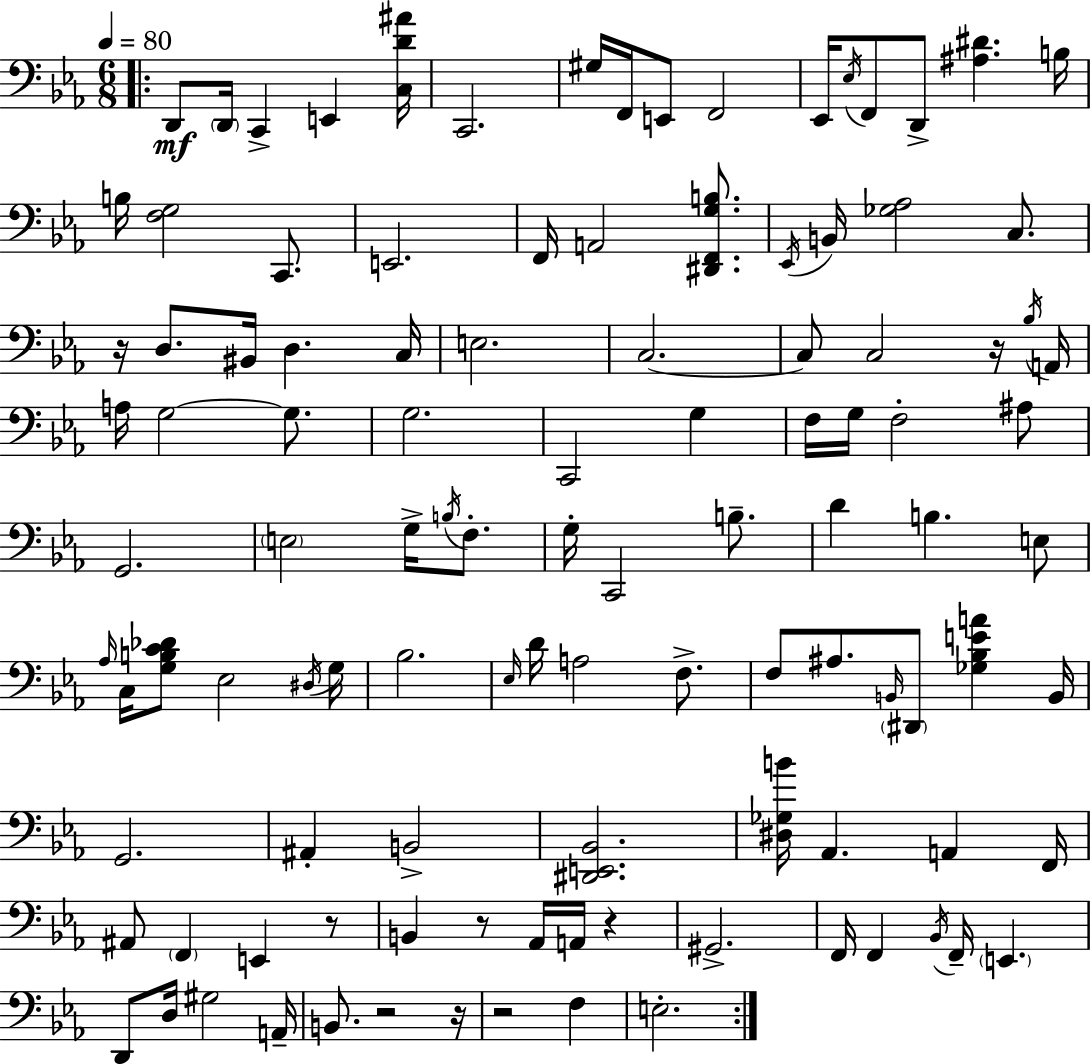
X:1
T:
M:6/8
L:1/8
Q:1/4=80
K:Eb clef=bass
|: !mf!D,, D,,/2 !accent!C,,2 =E,,2 [C,D^A]/2 | C,,6 | ^G,/2 F,,/2 =E,, F,,4 | E,,/2 {/E,/2} F,, !accent!D,, [^A,^D]3 =B,/2 |
=B,/2 [F,G,]4 C,,3/2 | =E,,6 | F,,/2 =A,,4 [^D,,F,,G,=B,]3/2 | {/E,,/2} =B,,/2 [_G,A,]4 C,3/2 |
z/2 D,3/2 ^B,,/2 D,3 C,/2 | =E,6 | C,6- | C, C,4 z/2 {/B,/2} =A,,/2 |
=A,/2 G,4- G,3/2 | G,6 | C,,4 G,2 | F,/2 G,/2 .F,4 ^A, |
G,,6 | =E,4 !accent!G,/2 {/=B,/2} .F,3/2 | .G,/2 C,,4 !tenuto!=B,3/2 | D2 =B,3 =E, |
{A,/2} C,/2 [G,=B,C_D] E,4 {/^D,/2} G,/2 | B,6 | {E,/2} D/2 =A,4 !accent!F,3/2 | F, ^A,3/2 {=B,,/2} ^D,, [_G,_B,=E=A]2 =B,,/2 |
G,,6 | .^A,,2 !accent!=B,,4 | [^D,,=E,,B,,]6 | [^D,_G,=B]/2 A,,3 =A,,2 F,,/2 |
^A,, F,,2 =E,,2 z | =B,,2 z A,,/2 =A,,/2 z2 | !accent!^G,,6 | F,,/2 F,,2 {/B,,/2} !tenuto!F,,/2 =E,,3 |
D,, D,/2 ^G,4 !tenuto!=A,,/2 | =B,,3/2 z4 z/2 | z4 F,2 | .=E,6 :|